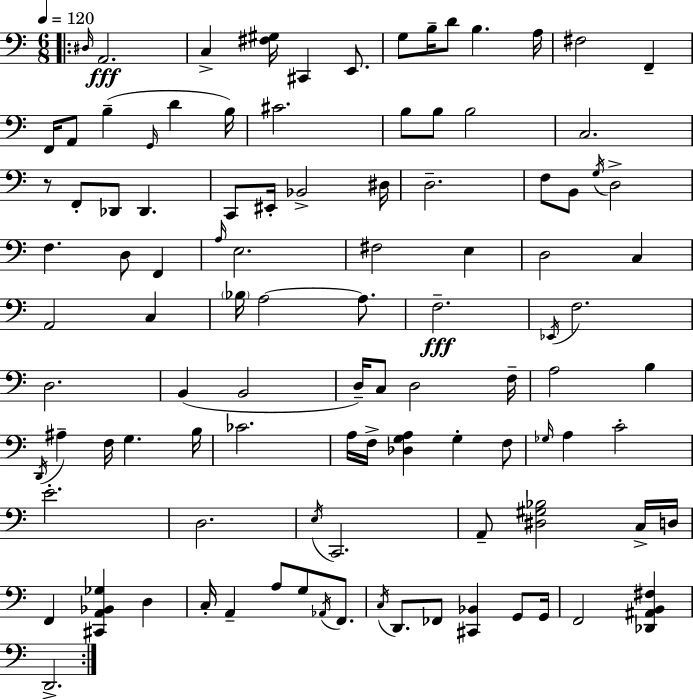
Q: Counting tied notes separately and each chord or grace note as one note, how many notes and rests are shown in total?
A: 103